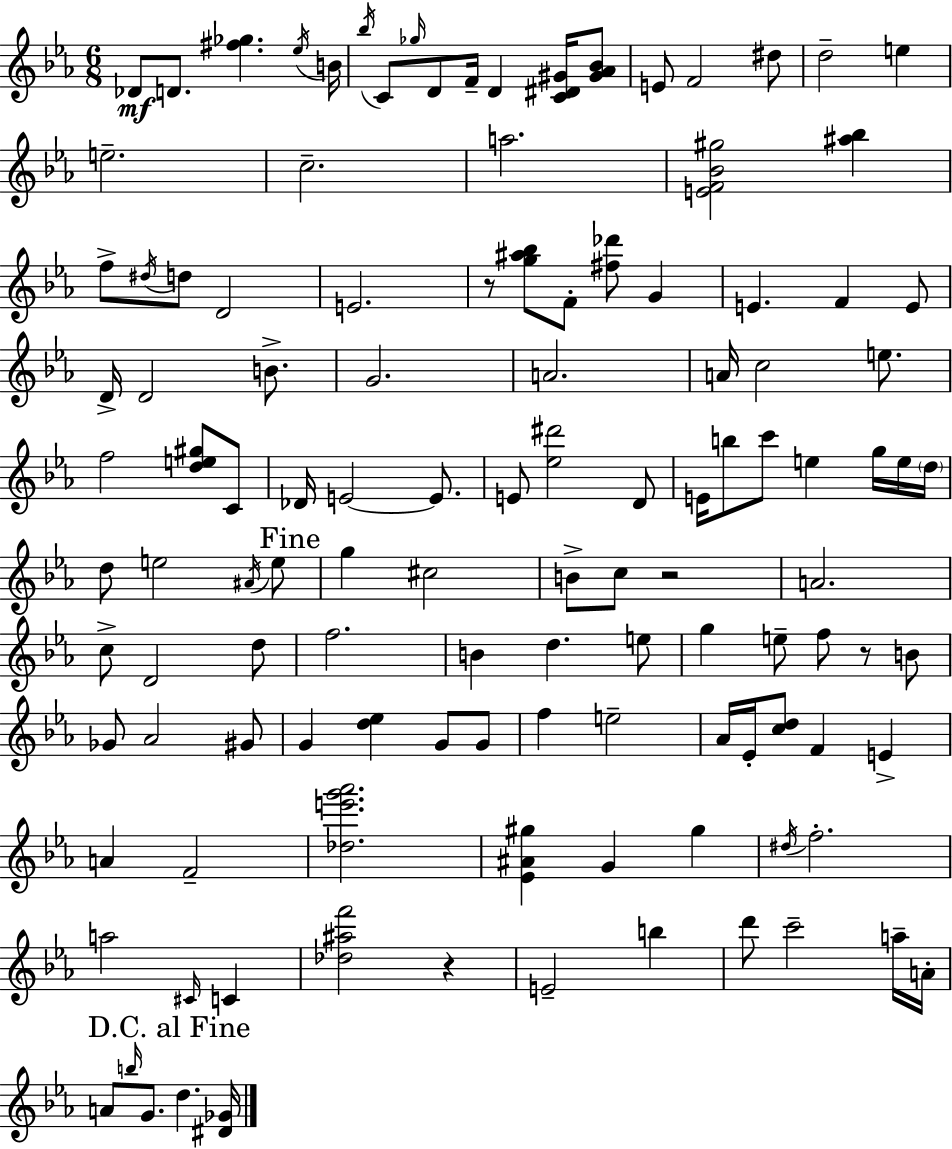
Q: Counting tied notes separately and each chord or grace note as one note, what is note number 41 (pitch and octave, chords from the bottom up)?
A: A4